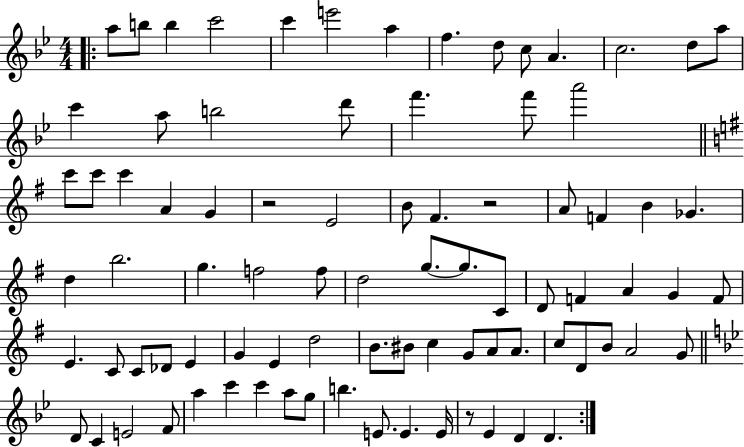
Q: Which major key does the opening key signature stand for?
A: Bb major